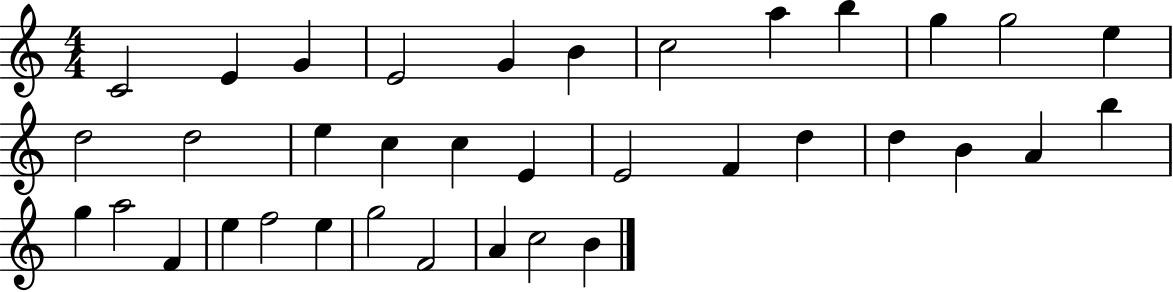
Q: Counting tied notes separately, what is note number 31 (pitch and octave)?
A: E5